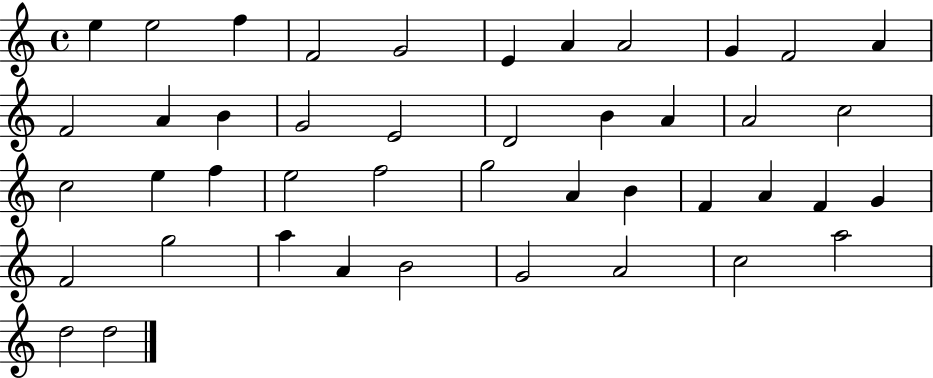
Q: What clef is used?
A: treble